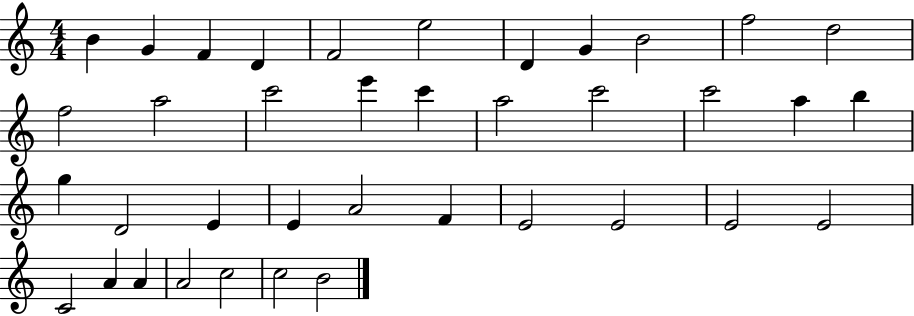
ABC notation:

X:1
T:
M:4/4
L:1/8
K:C
B2 G2 F2 D2 | F4 e4 | D2 G2 B4 | f4 d4 |
f4 a4 | c'4 e'2 c'2 | a4 c'4 | c'4 a2 b2 |
g2 D4 E2 | E2 A4 F2 | E4 E4 | E4 E4 |
C4 A2 A2 | A4 c4 | c4 B4 |]